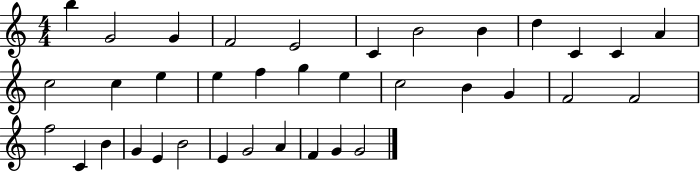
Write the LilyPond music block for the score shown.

{
  \clef treble
  \numericTimeSignature
  \time 4/4
  \key c \major
  b''4 g'2 g'4 | f'2 e'2 | c'4 b'2 b'4 | d''4 c'4 c'4 a'4 | \break c''2 c''4 e''4 | e''4 f''4 g''4 e''4 | c''2 b'4 g'4 | f'2 f'2 | \break f''2 c'4 b'4 | g'4 e'4 b'2 | e'4 g'2 a'4 | f'4 g'4 g'2 | \break \bar "|."
}